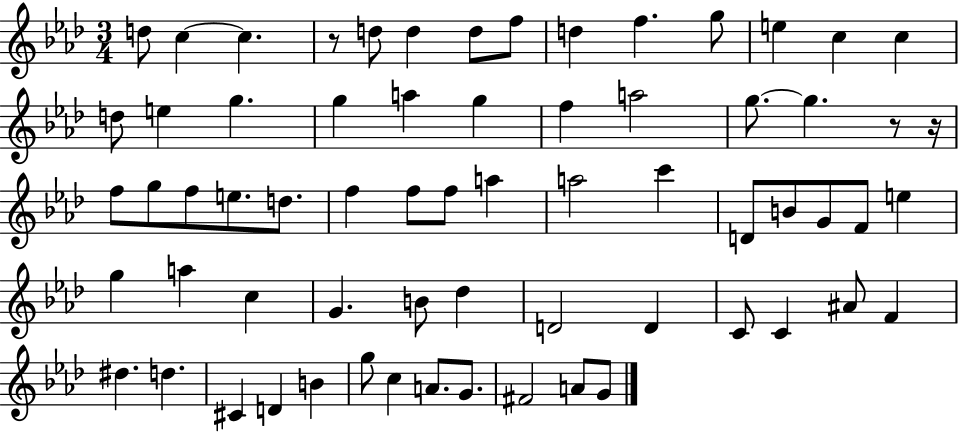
X:1
T:
M:3/4
L:1/8
K:Ab
=d c2- c3 | z =d =d2 =d f | =d2 f3 g | =e2 c2 c2 |
=d =e2 g3 | g2 =a2 g2 | f2 =a4 | g3/2- g3 z z/2 |
f g f =e3/2 =d3/2 | f2 f f =a2 | =a4 c'2 | =D =B G F =e2 |
g2 =a2 c2 | G3 =B d2 | =D4 =D2 | C C2 ^A F2 |
^d3 =d3 | ^C2 =D2 =B2 | g c2 =A3/2 G3/2 | ^F4 =A G |]